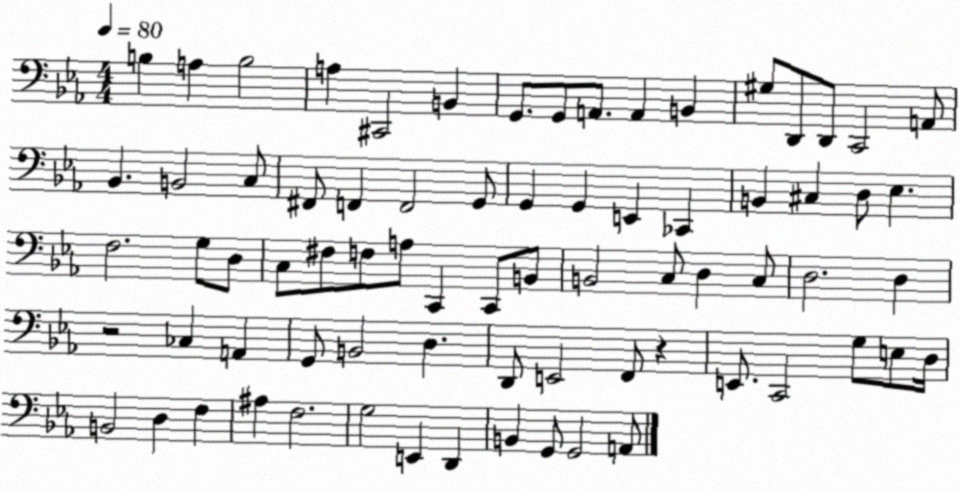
X:1
T:
M:4/4
L:1/8
Q:1/4=80
K:Eb clef=bass
=B,2 =A,2 =B,4 | =A,2 ^C,,4 =B,,2 | G,,3/2 G,, =A,,3/2 =A,,2 =B,,2 | ^G, D,, D,, C,,4 =A,, |
B,,3 =B,,4 C, | ^F,, =F,,2 =F,,4 G,, | G,,2 G,,2 =E,,2 _C,,2 | =B,,2 ^C,2 D, E,3 |
F,6 G, D, | C, ^F, =F, =A, C,,2 C,, =B,, | =B,,4 C, D,2 C, | D,6 D,2 |
z4 _C,2 =A,,2 | G,, =B,,4 D,3 | D,, =E,,4 F,, z2 | =E,,3/2 C,,4 G, =E, D,/2 |
=B,,4 D,2 F,2 | ^A,2 F,6 | G,4 =E,,2 D,,2 | =B,,2 G,, G,,4 =A,, |]